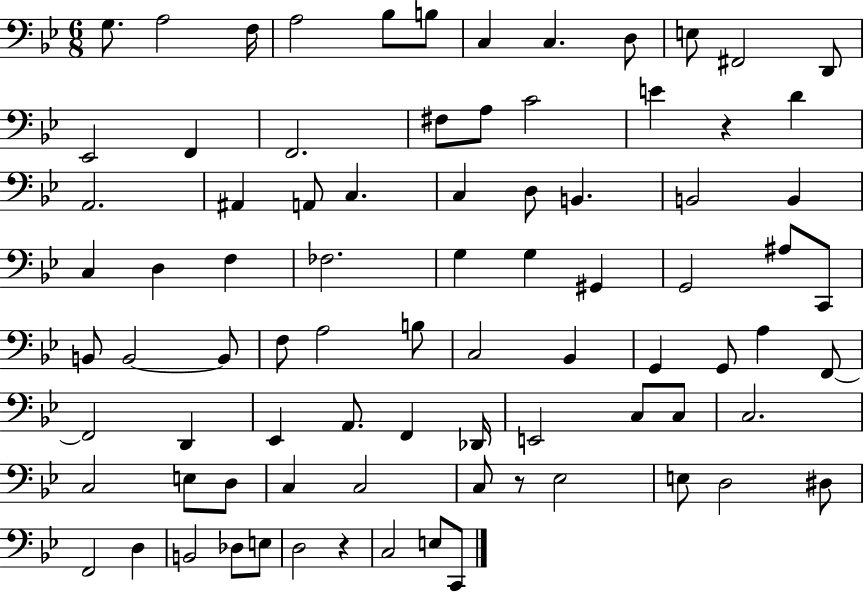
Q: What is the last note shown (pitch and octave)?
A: C2